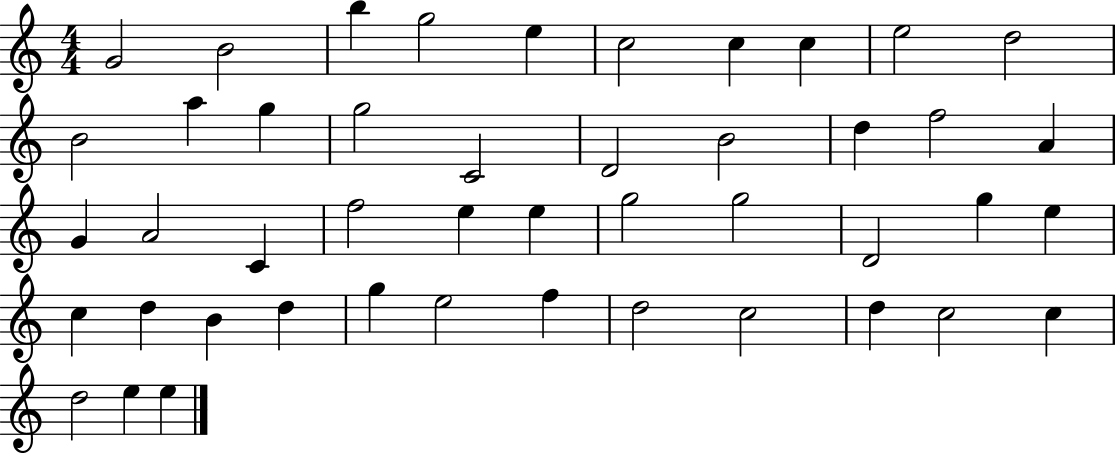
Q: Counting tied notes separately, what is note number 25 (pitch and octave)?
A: E5